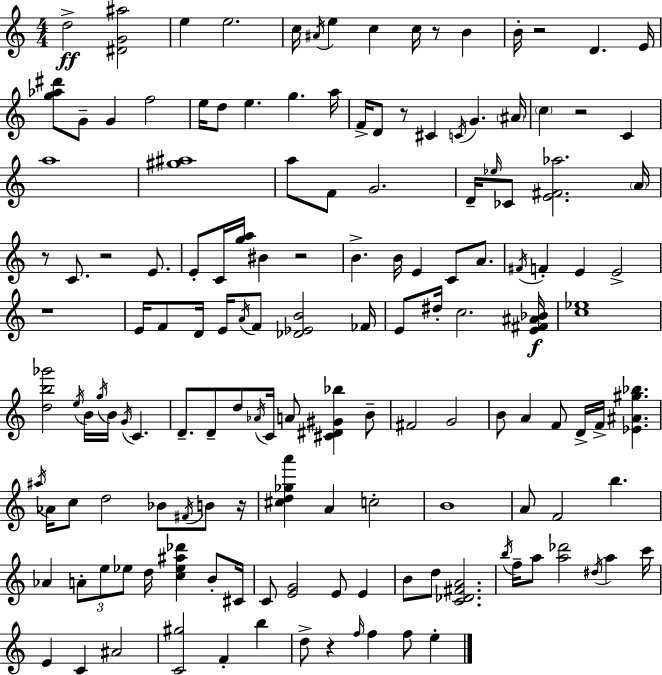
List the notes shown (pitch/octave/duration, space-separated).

D5/h [D#4,G4,A#5]/h E5/q E5/h. C5/s {A#4/s} E5/q C5/q C5/s R/e B4/q B4/s R/h D4/q. E4/s [G5,Ab5,D#6]/e G4/e G4/q F5/h E5/s D5/e E5/q. G5/q. A5/s F4/s D4/e R/e C#4/q {C4/s} G4/q. A#4/s C5/q R/h C4/q A5/w [G#5,A#5]/w A5/e F4/e G4/h. D4/s {Eb5/s} Cb4/e [E4,F#4,Ab5]/h. A4/s R/e C4/e. R/h E4/e. E4/e C4/s [G5,A5]/s B#4/q R/h B4/q. B4/s E4/q C4/e A4/e. {F#4/s} F4/q E4/q E4/h R/w E4/s F4/e D4/s E4/s {A4/s} F4/e [Db4,Eb4,B4]/h Fb4/s E4/e D#5/s C5/h. [E4,F#4,A#4,Bb4]/s [C5,Eb5]/w [D5,B5,Gb6]/h {E5/s} B4/s {G5/s} B4/s {G4/s} C4/q. D4/e. D4/e D5/e {Ab4/s} C4/s A4/e [C#4,D#4,G#4,Bb5]/q B4/e F#4/h G4/h B4/e A4/q F4/e D4/s F4/s [Eb4,A#4,G#5,Bb5]/q. {A#5/s} Ab4/s C5/e D5/h Bb4/e {F#4/s} B4/e R/s [C#5,D5,Gb5,A6]/q A4/q C5/h B4/w A4/e F4/h B5/q. Ab4/q 3(A4/e E5/e Eb5/e) D5/s [C5,Eb5,A#5,Db6]/q B4/e C#4/s C4/e [E4,G4]/h E4/e E4/q B4/e D5/e [C4,Db4,F#4,A4]/h. {B5/s} F5/s A5/e [A5,Db6]/h {D#5/s} A5/q C6/s E4/q C4/q A#4/h [C4,G#5]/h F4/q B5/q D5/e R/q {F5/s} F5/q F5/e E5/q